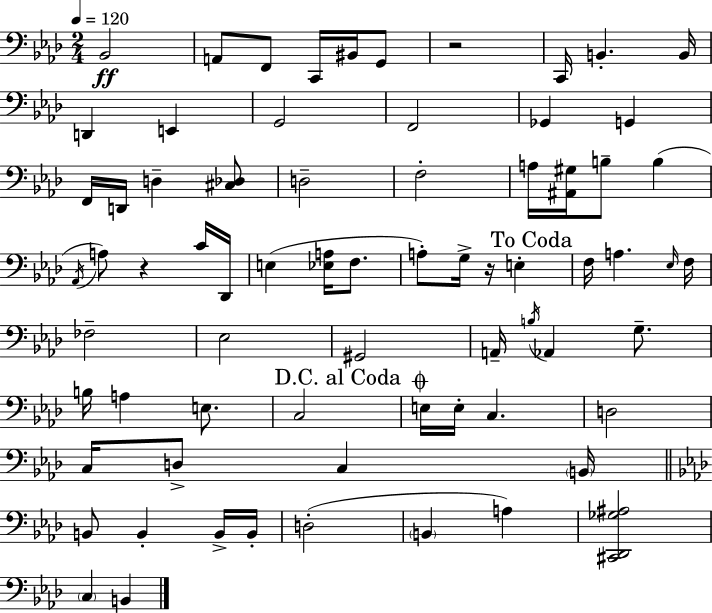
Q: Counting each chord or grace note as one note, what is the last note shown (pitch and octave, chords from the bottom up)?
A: B2